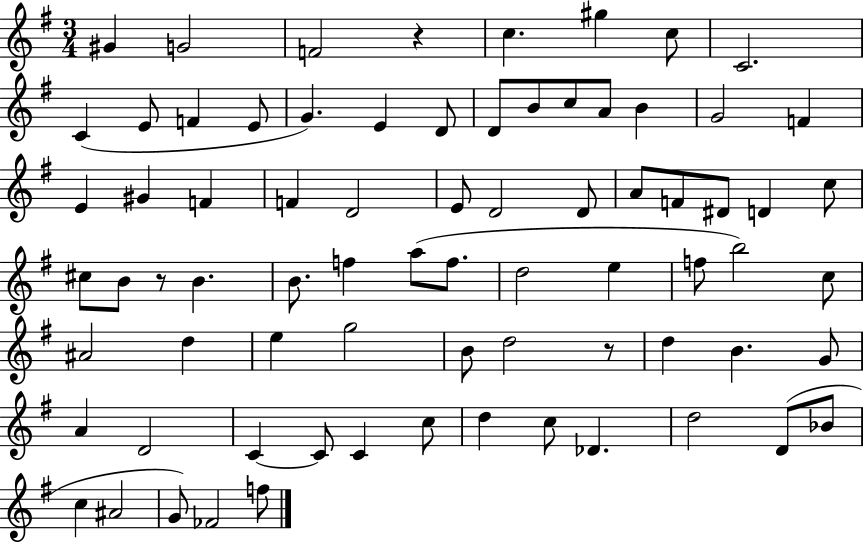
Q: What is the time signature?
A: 3/4